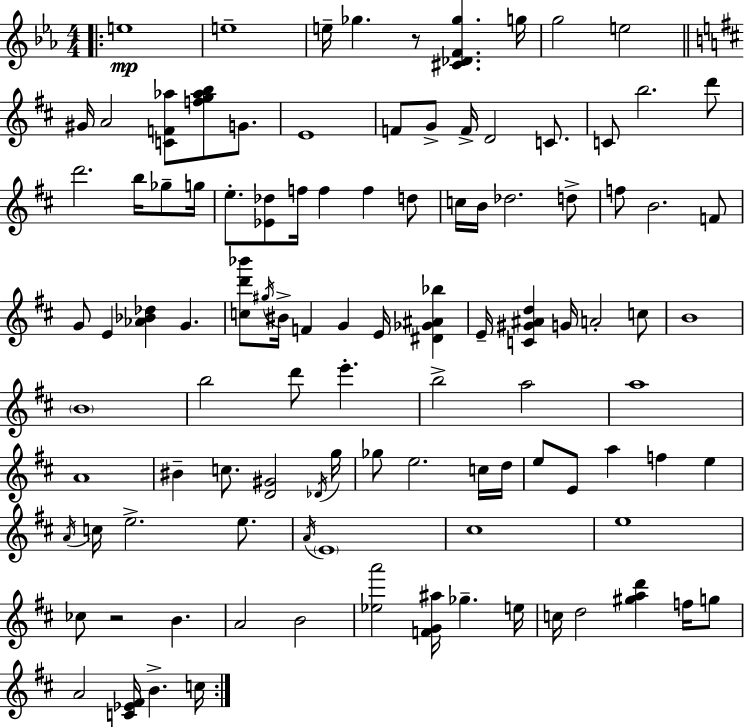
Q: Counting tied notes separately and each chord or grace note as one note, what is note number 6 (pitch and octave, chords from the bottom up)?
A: G5